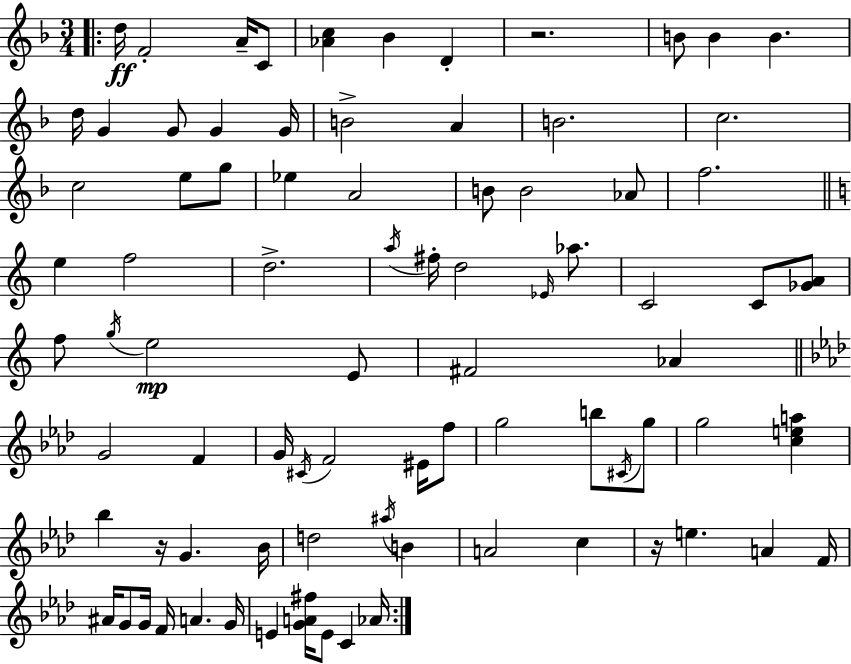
X:1
T:
M:3/4
L:1/8
K:F
|: !ff!d/2 .F4 !tenuto!A/2 C | [_Ac]2 B2 .D2 | z6 | =B =B2 =B3 |
d/2 G2 G G2 G/2 | !accent!=B4 A2 | =B6 | c6 |
c4 e g | _e2 A4 | =B =B4 _A | f6 ||
K:C
e2 f4 | !accent!d6 | {/a/2} .^f/2 d4 {_E/2} _a3/2 | C4 C [_GA] |
f {/g/2} !mp!e4 E | ^F4 _A2 ||
K:Ab
G4 F2 | G/2 {/^C/2} F4 ^E/2 f | g4 =b {/^C/2} g | g4 [c=e=a]2 |
b2 z/2 G3 B/2 | =d4 {/^a/2} =B2 | =A4 c2 | z/2 =e3 =A2 F/2 |
^A/2 G G/2 F/2 =A3 G/2 | =E2 [G=A^f]/2 =E C2 _A/2 :|